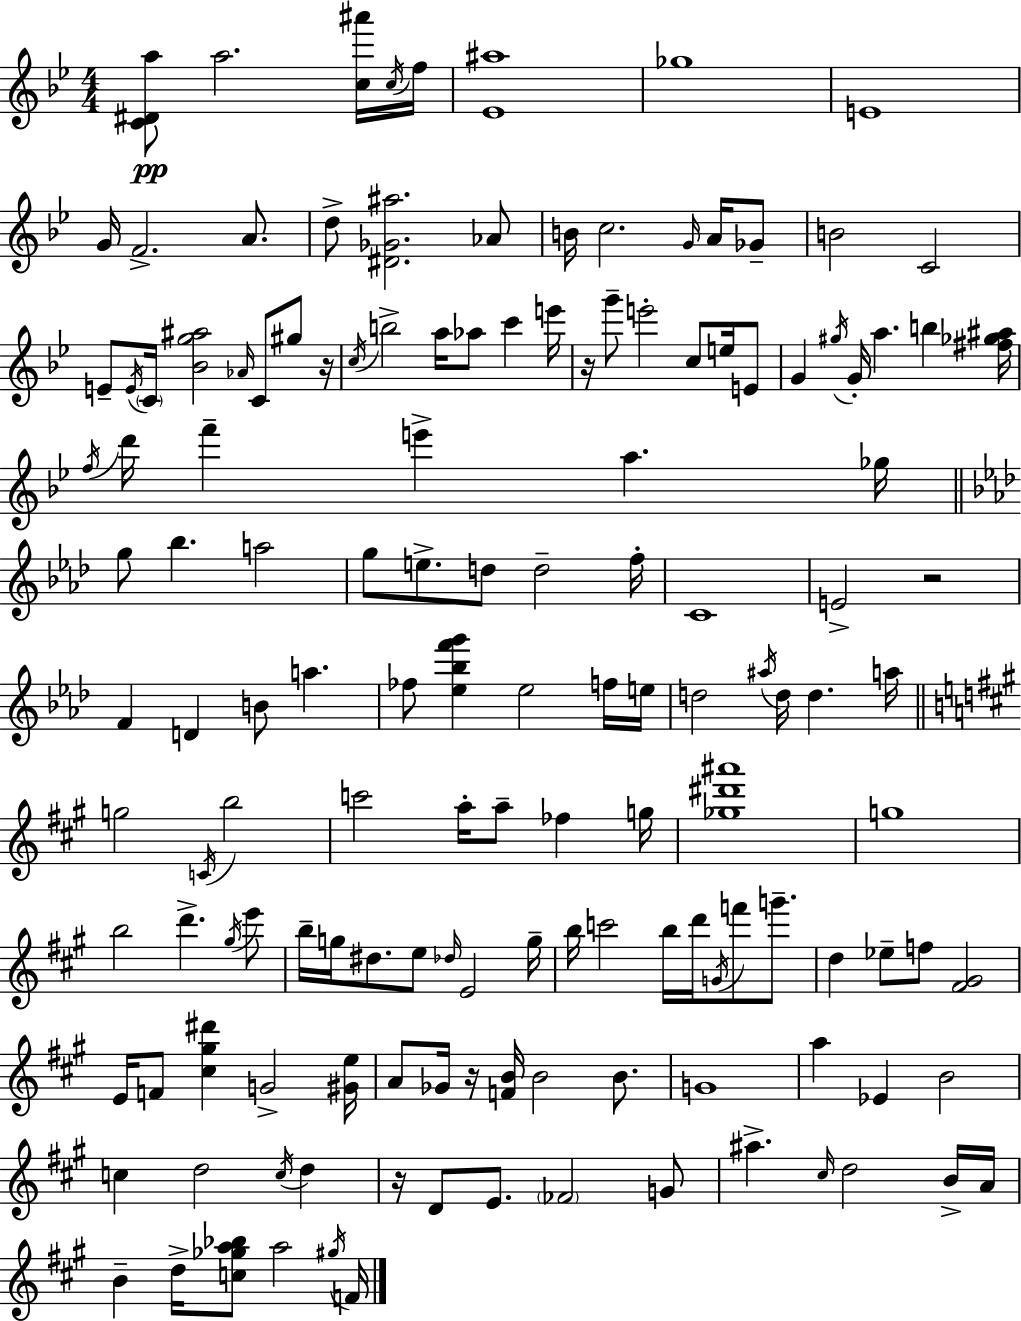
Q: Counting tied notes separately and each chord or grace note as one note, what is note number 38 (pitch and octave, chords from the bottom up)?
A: E5